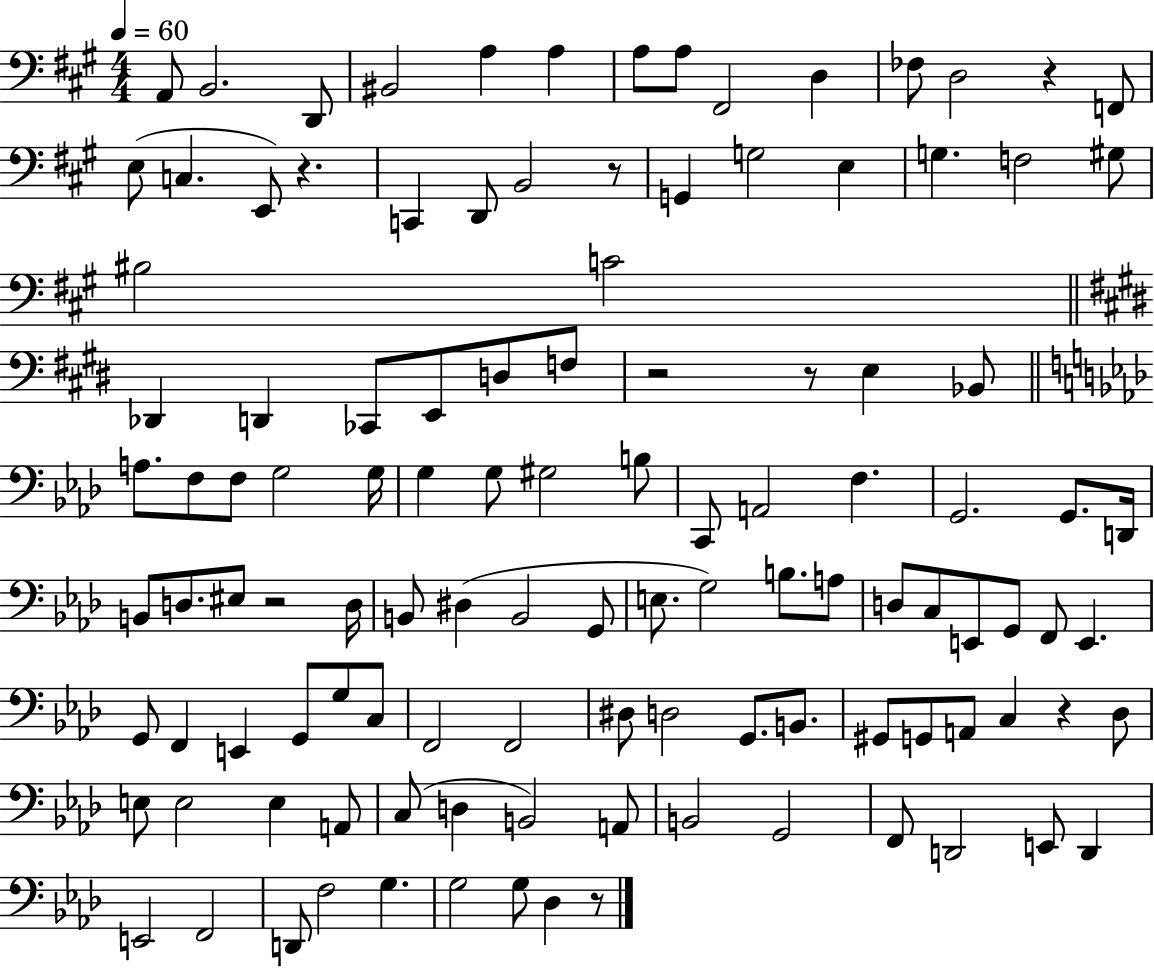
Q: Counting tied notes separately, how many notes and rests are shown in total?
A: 115